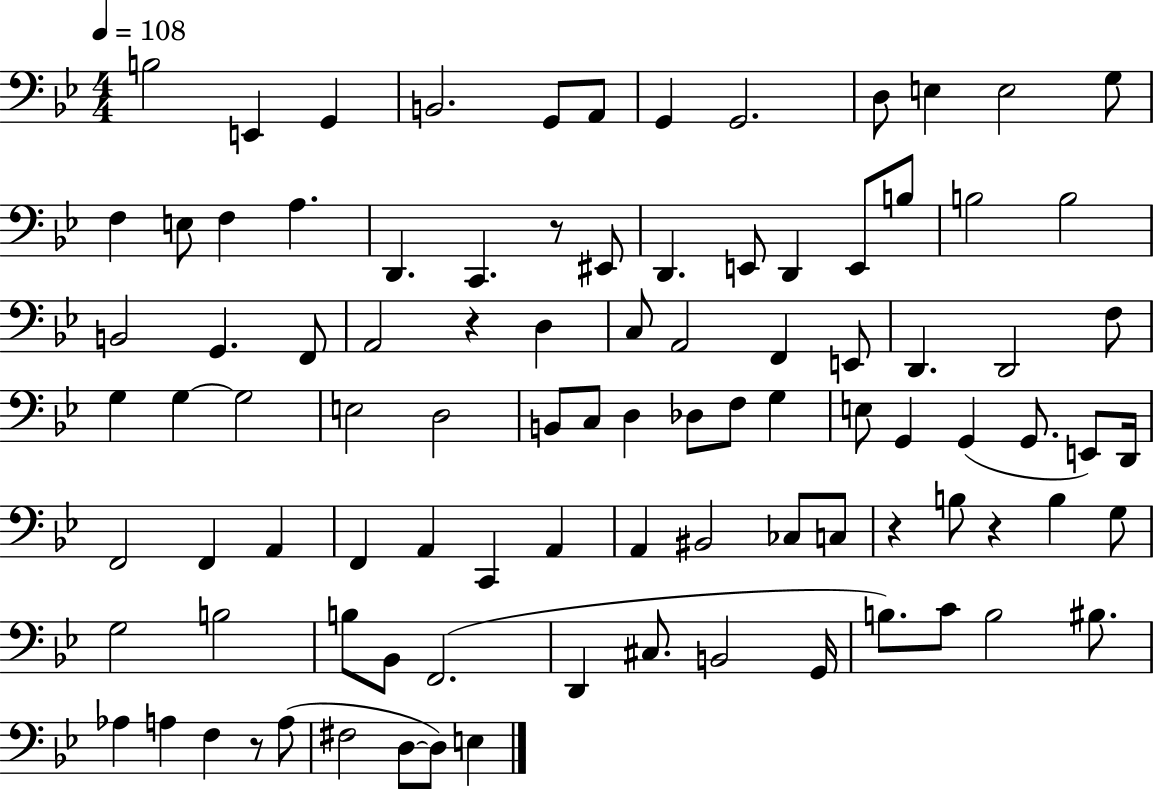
B3/h E2/q G2/q B2/h. G2/e A2/e G2/q G2/h. D3/e E3/q E3/h G3/e F3/q E3/e F3/q A3/q. D2/q. C2/q. R/e E#2/e D2/q. E2/e D2/q E2/e B3/e B3/h B3/h B2/h G2/q. F2/e A2/h R/q D3/q C3/e A2/h F2/q E2/e D2/q. D2/h F3/e G3/q G3/q G3/h E3/h D3/h B2/e C3/e D3/q Db3/e F3/e G3/q E3/e G2/q G2/q G2/e. E2/e D2/s F2/h F2/q A2/q F2/q A2/q C2/q A2/q A2/q B#2/h Cb3/e C3/e R/q B3/e R/q B3/q G3/e G3/h B3/h B3/e Bb2/e F2/h. D2/q C#3/e. B2/h G2/s B3/e. C4/e B3/h B#3/e. Ab3/q A3/q F3/q R/e A3/e F#3/h D3/e D3/e E3/q